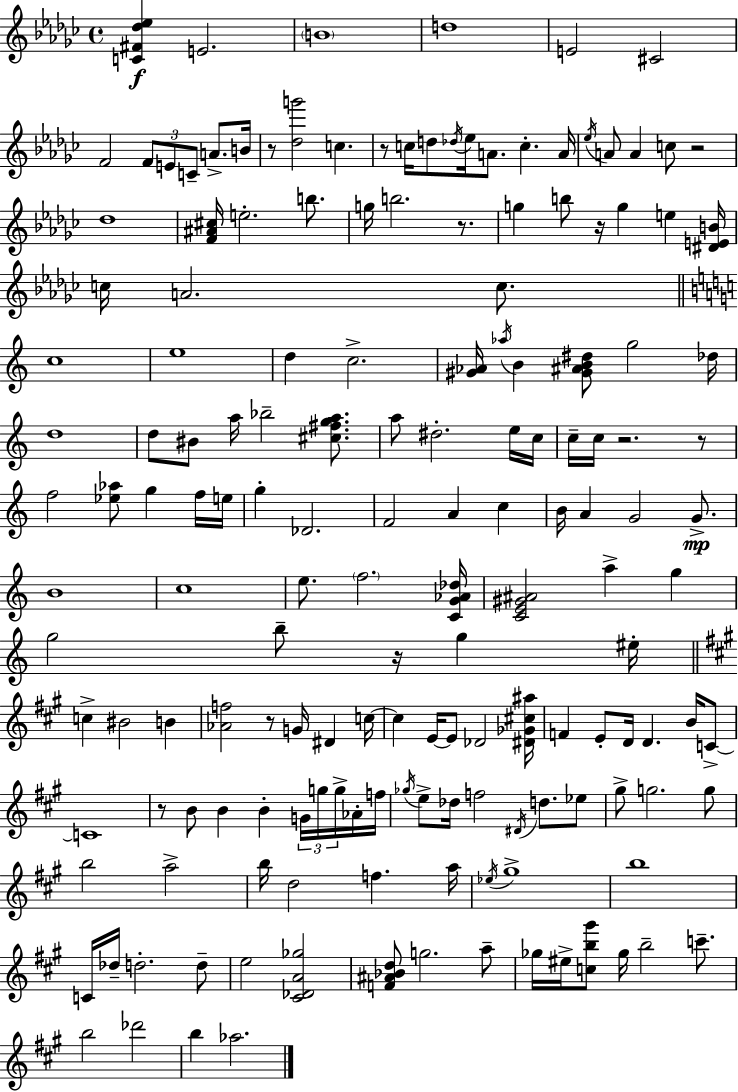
[C4,F#4,Db5,Eb5]/q E4/h. B4/w D5/w E4/h C#4/h F4/h 3(F4/e E4/e C4/e) A4/e. B4/s R/e [Db5,G6]/h C5/q. R/e C5/s D5/e {Db5/s} Eb5/s A4/e. C5/q. A4/s {Eb5/s} A4/e A4/q C5/e R/h Db5/w [F4,A#4,C#5]/s E5/h. B5/e. G5/s B5/h. R/e. G5/q B5/e R/s G5/q E5/q [D#4,E4,B4]/s C5/s A4/h. C5/e. C5/w E5/w D5/q C5/h. [G#4,Ab4]/s {Ab5/s} B4/q [G#4,A#4,B4,D#5]/e G5/h Db5/s D5/w D5/e B#4/e A5/s Bb5/h [C#5,F#5,G5,A5]/e. A5/e D#5/h. E5/s C5/s C5/s C5/s R/h. R/e F5/h [Eb5,Ab5]/e G5/q F5/s E5/s G5/q Db4/h. F4/h A4/q C5/q B4/s A4/q G4/h G4/e. B4/w C5/w E5/e. F5/h. [C4,G4,Ab4,Db5]/s [C4,E4,G#4,A#4]/h A5/q G5/q G5/h B5/e R/s G5/q E#5/s C5/q B#4/h B4/q [Ab4,F5]/h R/e G4/s D#4/q C5/s C5/q E4/s E4/e Db4/h [D#4,Gb4,C#5,A#5]/s F4/q E4/e D4/s D4/q. B4/s C4/e C4/w R/e B4/e B4/q B4/q 3(G4/s G5/s G5/s) Ab4/s F5/s {Gb5/s} E5/e Db5/s F5/h {D#4/s} D5/e. Eb5/e G#5/e G5/h. G5/e B5/h A5/h B5/s D5/h F5/q. A5/s {Eb5/s} G#5/w B5/w C4/s Db5/s D5/h. D5/e E5/h [C#4,Db4,A4,Gb5]/h [F4,A#4,Bb4,D5]/e G5/h. A5/e Gb5/s E#5/s [C5,B5,G#6]/e Gb5/s B5/h C6/e. B5/h Db6/h B5/q Ab5/h.